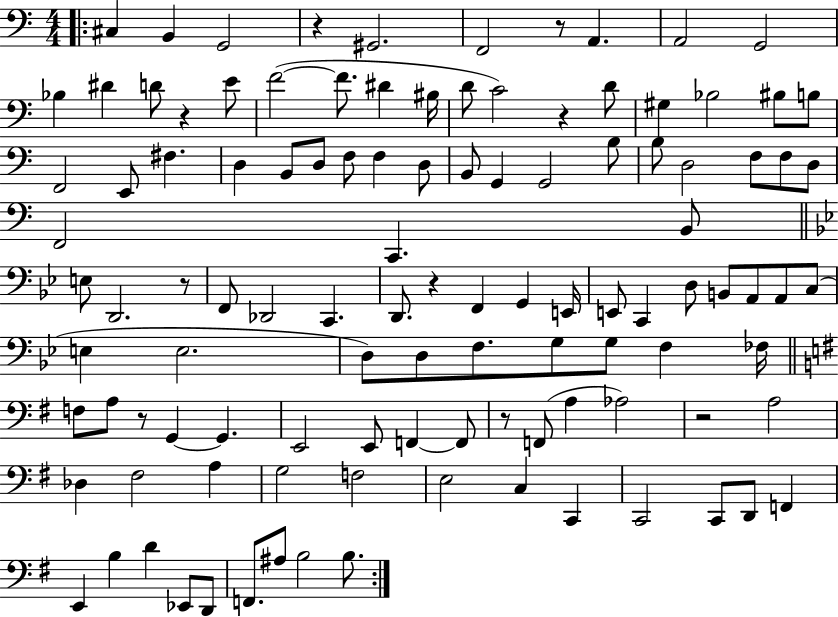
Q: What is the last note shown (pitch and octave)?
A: B3